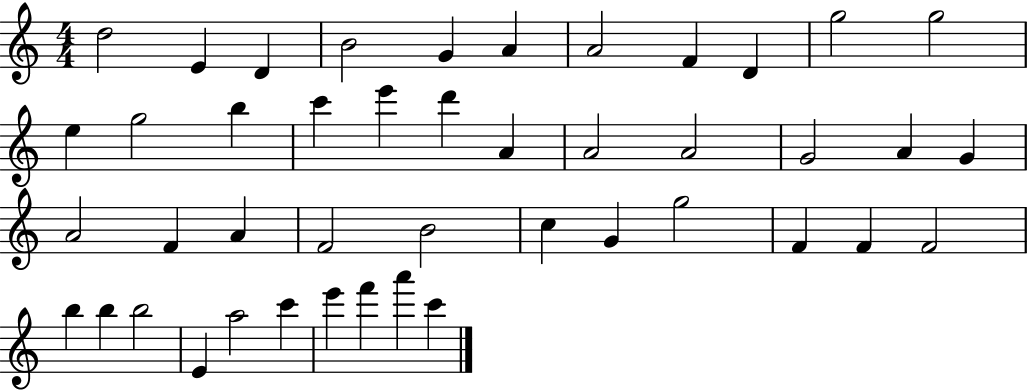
X:1
T:
M:4/4
L:1/8
K:C
d4 E2 D2 | B4 G2 A2 | A4 F2 D2 | g4 g4 |
e2 g4 b2 | c'2 e'2 d'2 A2 | A4 A4 | G4 A2 G2 |
A4 F2 A2 | F4 B4 | c2 G2 g4 | F2 F2 F4 |
b2 b2 b4 | E2 a4 c'2 | e'2 f'2 a'2 c'2 |]